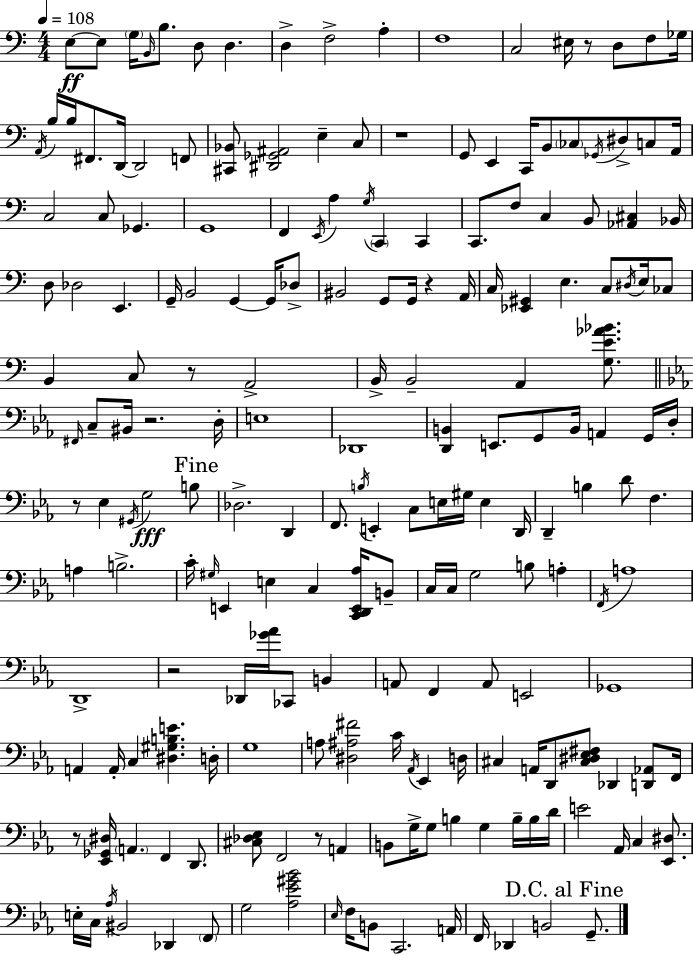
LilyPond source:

{
  \clef bass
  \numericTimeSignature
  \time 4/4
  \key a \minor
  \tempo 4 = 108
  e8~\ff e8 \parenthesize g16 \grace { b,16 } b8. d8 d4. | d4-> f2-> a4-. | f1 | c2 eis16 r8 d8 f8 ges16 | \break \acciaccatura { a,16 } b16 b16 fis,8. d,16~ d,2 f,8 | <cis, bes,>8 <dis, ges, ais,>2 e4-- c8 | r1 | g,8 e,4 c,16 b,8 \parenthesize ces8 \acciaccatura { ges,16 } dis8-> c8 a,16 | \break c2 c8 ges,4. | g,1 | f,4 \acciaccatura { e,16 } a4 \acciaccatura { g16 } \parenthesize c,4 c,4 | c,8. f8 c4 b,8 <aes, cis>4 bes,16 | \break d8 des2 e,4. | g,16-- b,2 g,4~ g,16 des8-> | bis,2 g,8 g,16 r4 a,16 | c16 <ees, gis,>4 e4. c8 \acciaccatura { dis16 } e16 ces8 | \break b,4 c8 r8 a,2-> | b,16-> b,2-- a,4 <g e' aes' bes'>8. | \bar "||" \break \key ees \major \grace { fis,16 } c8-- bis,16 r2. d16-. | e1 | des,1 | <d, b,>4 e,8. g,8 b,16 a,4 g,16 d16-. | \break r8 ees4 \acciaccatura { gis,16 } g2\fff b8 | \once \override Score.RehearsalMark.break-visibility = #begin-of-line-invisible \once \override Score.RehearsalMark.self-alignment-X = #RIGHT \mark "Fine" des2.-> d,4 | f,8. \acciaccatura { b16 } e,4-. c8 e16 gis16 e4 d,16 | d,4-- b4 d'8 f4. | \break a4 b2.-> | c'16-. \grace { gis16 } e,4 e4 c4 <c, d, e, aes>16 b,8-- | c16 c16 g2 b8 a4-. | \acciaccatura { f,16 } a1 | \break d,1-> | r2 des,16 <ges' aes'>16 ces,8 b,4 | a,8 f,4 a,8 e,2 | ges,1 | \break a,4 a,16-. c4 <dis gis b e'>4. d16-. | g1 | a8 <dis ais fis'>2 c'16 \acciaccatura { aes,16 } ees,4 d16 | cis4 a,16 d,8 <cis dis ees fis>8 des,4 <d, aes,>8 f,16 | \break r8 <ees, ges, dis>16 \parenthesize a,4. f,4 d,8. | <cis des ees>8 f,2 r8 a,4 | b,8 g16-> g8 b4 g4 b16-- b16 d'16 | e'2 aes,16 c4 <ees, dis>8. | \break e16-. c16 \acciaccatura { aes16 } bis,2 des,4 \parenthesize f,8 | g2 <aes ees' gis' bes'>2 | \grace { ees16 } f16 b,8 c,2. a,16 | f,16 des,4 b,2 g,8.-- | \break \once \override Score.RehearsalMark.break-visibility = #begin-of-line-invisible \once \override Score.RehearsalMark.self-alignment-X = #RIGHT \mark "D.C. al Fine" \bar "|."
}